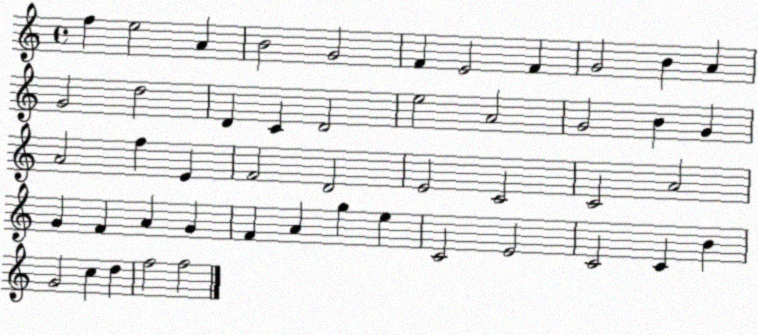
X:1
T:
M:C
L:1/8
K:C
f2 e4 A2 | B4 G4 | F2 E4 F2 | G4 B2 A2 |
G4 d4 | D2 C2 D4 | e4 A4 | G4 B2 G2 |
A4 f2 E2 | F4 D4 | E4 C4 | C4 A4 |
G2 F2 A2 G2 | F2 A2 g2 e2 | C4 E4 | C4 C2 B2 |
G4 c2 d2 | f4 f4 |]